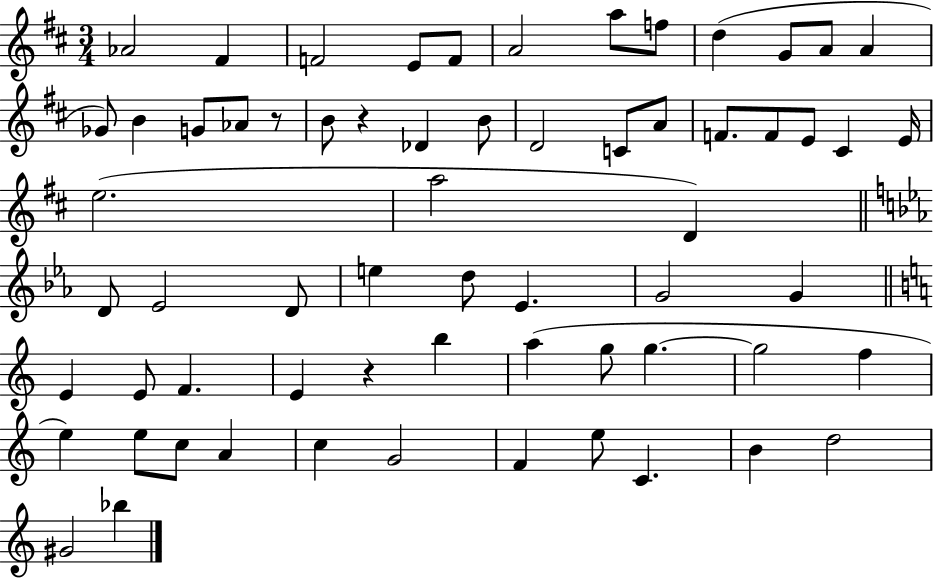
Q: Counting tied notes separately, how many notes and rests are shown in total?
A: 64